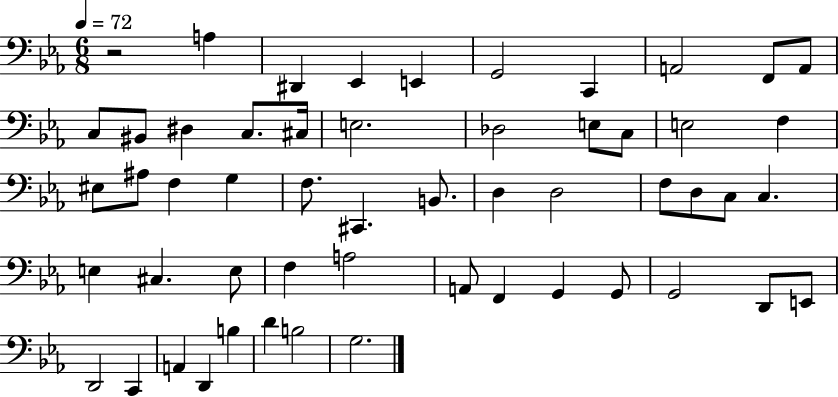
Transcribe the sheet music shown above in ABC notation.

X:1
T:
M:6/8
L:1/8
Q:1/4=72
K:Eb clef=bass
z4 =A,2 | ^D,,2 E,,2 =E,,2 | G,,4 C,,2 | =A,,4 F,, =A,, |
C, ^B,, ^D,2 C,3/2 ^C,/2 | =E,6 | _D,4 =E, C, | =E,4 F,2 |
^E, ^A, F,2 G,2 | F,3/2 ^C,,3 =B,,3/2 | D,2 D,4 | F, D, C, C,3 |
=E,2 ^C,3 =E, | F,2 =A,4 | =A,, F,,2 G,,2 G,, | G,,4 D,, =E,, |
D,,4 C,,2 | =A,,2 D,,2 =B,2 | D2 =B,4 | G,6 |]